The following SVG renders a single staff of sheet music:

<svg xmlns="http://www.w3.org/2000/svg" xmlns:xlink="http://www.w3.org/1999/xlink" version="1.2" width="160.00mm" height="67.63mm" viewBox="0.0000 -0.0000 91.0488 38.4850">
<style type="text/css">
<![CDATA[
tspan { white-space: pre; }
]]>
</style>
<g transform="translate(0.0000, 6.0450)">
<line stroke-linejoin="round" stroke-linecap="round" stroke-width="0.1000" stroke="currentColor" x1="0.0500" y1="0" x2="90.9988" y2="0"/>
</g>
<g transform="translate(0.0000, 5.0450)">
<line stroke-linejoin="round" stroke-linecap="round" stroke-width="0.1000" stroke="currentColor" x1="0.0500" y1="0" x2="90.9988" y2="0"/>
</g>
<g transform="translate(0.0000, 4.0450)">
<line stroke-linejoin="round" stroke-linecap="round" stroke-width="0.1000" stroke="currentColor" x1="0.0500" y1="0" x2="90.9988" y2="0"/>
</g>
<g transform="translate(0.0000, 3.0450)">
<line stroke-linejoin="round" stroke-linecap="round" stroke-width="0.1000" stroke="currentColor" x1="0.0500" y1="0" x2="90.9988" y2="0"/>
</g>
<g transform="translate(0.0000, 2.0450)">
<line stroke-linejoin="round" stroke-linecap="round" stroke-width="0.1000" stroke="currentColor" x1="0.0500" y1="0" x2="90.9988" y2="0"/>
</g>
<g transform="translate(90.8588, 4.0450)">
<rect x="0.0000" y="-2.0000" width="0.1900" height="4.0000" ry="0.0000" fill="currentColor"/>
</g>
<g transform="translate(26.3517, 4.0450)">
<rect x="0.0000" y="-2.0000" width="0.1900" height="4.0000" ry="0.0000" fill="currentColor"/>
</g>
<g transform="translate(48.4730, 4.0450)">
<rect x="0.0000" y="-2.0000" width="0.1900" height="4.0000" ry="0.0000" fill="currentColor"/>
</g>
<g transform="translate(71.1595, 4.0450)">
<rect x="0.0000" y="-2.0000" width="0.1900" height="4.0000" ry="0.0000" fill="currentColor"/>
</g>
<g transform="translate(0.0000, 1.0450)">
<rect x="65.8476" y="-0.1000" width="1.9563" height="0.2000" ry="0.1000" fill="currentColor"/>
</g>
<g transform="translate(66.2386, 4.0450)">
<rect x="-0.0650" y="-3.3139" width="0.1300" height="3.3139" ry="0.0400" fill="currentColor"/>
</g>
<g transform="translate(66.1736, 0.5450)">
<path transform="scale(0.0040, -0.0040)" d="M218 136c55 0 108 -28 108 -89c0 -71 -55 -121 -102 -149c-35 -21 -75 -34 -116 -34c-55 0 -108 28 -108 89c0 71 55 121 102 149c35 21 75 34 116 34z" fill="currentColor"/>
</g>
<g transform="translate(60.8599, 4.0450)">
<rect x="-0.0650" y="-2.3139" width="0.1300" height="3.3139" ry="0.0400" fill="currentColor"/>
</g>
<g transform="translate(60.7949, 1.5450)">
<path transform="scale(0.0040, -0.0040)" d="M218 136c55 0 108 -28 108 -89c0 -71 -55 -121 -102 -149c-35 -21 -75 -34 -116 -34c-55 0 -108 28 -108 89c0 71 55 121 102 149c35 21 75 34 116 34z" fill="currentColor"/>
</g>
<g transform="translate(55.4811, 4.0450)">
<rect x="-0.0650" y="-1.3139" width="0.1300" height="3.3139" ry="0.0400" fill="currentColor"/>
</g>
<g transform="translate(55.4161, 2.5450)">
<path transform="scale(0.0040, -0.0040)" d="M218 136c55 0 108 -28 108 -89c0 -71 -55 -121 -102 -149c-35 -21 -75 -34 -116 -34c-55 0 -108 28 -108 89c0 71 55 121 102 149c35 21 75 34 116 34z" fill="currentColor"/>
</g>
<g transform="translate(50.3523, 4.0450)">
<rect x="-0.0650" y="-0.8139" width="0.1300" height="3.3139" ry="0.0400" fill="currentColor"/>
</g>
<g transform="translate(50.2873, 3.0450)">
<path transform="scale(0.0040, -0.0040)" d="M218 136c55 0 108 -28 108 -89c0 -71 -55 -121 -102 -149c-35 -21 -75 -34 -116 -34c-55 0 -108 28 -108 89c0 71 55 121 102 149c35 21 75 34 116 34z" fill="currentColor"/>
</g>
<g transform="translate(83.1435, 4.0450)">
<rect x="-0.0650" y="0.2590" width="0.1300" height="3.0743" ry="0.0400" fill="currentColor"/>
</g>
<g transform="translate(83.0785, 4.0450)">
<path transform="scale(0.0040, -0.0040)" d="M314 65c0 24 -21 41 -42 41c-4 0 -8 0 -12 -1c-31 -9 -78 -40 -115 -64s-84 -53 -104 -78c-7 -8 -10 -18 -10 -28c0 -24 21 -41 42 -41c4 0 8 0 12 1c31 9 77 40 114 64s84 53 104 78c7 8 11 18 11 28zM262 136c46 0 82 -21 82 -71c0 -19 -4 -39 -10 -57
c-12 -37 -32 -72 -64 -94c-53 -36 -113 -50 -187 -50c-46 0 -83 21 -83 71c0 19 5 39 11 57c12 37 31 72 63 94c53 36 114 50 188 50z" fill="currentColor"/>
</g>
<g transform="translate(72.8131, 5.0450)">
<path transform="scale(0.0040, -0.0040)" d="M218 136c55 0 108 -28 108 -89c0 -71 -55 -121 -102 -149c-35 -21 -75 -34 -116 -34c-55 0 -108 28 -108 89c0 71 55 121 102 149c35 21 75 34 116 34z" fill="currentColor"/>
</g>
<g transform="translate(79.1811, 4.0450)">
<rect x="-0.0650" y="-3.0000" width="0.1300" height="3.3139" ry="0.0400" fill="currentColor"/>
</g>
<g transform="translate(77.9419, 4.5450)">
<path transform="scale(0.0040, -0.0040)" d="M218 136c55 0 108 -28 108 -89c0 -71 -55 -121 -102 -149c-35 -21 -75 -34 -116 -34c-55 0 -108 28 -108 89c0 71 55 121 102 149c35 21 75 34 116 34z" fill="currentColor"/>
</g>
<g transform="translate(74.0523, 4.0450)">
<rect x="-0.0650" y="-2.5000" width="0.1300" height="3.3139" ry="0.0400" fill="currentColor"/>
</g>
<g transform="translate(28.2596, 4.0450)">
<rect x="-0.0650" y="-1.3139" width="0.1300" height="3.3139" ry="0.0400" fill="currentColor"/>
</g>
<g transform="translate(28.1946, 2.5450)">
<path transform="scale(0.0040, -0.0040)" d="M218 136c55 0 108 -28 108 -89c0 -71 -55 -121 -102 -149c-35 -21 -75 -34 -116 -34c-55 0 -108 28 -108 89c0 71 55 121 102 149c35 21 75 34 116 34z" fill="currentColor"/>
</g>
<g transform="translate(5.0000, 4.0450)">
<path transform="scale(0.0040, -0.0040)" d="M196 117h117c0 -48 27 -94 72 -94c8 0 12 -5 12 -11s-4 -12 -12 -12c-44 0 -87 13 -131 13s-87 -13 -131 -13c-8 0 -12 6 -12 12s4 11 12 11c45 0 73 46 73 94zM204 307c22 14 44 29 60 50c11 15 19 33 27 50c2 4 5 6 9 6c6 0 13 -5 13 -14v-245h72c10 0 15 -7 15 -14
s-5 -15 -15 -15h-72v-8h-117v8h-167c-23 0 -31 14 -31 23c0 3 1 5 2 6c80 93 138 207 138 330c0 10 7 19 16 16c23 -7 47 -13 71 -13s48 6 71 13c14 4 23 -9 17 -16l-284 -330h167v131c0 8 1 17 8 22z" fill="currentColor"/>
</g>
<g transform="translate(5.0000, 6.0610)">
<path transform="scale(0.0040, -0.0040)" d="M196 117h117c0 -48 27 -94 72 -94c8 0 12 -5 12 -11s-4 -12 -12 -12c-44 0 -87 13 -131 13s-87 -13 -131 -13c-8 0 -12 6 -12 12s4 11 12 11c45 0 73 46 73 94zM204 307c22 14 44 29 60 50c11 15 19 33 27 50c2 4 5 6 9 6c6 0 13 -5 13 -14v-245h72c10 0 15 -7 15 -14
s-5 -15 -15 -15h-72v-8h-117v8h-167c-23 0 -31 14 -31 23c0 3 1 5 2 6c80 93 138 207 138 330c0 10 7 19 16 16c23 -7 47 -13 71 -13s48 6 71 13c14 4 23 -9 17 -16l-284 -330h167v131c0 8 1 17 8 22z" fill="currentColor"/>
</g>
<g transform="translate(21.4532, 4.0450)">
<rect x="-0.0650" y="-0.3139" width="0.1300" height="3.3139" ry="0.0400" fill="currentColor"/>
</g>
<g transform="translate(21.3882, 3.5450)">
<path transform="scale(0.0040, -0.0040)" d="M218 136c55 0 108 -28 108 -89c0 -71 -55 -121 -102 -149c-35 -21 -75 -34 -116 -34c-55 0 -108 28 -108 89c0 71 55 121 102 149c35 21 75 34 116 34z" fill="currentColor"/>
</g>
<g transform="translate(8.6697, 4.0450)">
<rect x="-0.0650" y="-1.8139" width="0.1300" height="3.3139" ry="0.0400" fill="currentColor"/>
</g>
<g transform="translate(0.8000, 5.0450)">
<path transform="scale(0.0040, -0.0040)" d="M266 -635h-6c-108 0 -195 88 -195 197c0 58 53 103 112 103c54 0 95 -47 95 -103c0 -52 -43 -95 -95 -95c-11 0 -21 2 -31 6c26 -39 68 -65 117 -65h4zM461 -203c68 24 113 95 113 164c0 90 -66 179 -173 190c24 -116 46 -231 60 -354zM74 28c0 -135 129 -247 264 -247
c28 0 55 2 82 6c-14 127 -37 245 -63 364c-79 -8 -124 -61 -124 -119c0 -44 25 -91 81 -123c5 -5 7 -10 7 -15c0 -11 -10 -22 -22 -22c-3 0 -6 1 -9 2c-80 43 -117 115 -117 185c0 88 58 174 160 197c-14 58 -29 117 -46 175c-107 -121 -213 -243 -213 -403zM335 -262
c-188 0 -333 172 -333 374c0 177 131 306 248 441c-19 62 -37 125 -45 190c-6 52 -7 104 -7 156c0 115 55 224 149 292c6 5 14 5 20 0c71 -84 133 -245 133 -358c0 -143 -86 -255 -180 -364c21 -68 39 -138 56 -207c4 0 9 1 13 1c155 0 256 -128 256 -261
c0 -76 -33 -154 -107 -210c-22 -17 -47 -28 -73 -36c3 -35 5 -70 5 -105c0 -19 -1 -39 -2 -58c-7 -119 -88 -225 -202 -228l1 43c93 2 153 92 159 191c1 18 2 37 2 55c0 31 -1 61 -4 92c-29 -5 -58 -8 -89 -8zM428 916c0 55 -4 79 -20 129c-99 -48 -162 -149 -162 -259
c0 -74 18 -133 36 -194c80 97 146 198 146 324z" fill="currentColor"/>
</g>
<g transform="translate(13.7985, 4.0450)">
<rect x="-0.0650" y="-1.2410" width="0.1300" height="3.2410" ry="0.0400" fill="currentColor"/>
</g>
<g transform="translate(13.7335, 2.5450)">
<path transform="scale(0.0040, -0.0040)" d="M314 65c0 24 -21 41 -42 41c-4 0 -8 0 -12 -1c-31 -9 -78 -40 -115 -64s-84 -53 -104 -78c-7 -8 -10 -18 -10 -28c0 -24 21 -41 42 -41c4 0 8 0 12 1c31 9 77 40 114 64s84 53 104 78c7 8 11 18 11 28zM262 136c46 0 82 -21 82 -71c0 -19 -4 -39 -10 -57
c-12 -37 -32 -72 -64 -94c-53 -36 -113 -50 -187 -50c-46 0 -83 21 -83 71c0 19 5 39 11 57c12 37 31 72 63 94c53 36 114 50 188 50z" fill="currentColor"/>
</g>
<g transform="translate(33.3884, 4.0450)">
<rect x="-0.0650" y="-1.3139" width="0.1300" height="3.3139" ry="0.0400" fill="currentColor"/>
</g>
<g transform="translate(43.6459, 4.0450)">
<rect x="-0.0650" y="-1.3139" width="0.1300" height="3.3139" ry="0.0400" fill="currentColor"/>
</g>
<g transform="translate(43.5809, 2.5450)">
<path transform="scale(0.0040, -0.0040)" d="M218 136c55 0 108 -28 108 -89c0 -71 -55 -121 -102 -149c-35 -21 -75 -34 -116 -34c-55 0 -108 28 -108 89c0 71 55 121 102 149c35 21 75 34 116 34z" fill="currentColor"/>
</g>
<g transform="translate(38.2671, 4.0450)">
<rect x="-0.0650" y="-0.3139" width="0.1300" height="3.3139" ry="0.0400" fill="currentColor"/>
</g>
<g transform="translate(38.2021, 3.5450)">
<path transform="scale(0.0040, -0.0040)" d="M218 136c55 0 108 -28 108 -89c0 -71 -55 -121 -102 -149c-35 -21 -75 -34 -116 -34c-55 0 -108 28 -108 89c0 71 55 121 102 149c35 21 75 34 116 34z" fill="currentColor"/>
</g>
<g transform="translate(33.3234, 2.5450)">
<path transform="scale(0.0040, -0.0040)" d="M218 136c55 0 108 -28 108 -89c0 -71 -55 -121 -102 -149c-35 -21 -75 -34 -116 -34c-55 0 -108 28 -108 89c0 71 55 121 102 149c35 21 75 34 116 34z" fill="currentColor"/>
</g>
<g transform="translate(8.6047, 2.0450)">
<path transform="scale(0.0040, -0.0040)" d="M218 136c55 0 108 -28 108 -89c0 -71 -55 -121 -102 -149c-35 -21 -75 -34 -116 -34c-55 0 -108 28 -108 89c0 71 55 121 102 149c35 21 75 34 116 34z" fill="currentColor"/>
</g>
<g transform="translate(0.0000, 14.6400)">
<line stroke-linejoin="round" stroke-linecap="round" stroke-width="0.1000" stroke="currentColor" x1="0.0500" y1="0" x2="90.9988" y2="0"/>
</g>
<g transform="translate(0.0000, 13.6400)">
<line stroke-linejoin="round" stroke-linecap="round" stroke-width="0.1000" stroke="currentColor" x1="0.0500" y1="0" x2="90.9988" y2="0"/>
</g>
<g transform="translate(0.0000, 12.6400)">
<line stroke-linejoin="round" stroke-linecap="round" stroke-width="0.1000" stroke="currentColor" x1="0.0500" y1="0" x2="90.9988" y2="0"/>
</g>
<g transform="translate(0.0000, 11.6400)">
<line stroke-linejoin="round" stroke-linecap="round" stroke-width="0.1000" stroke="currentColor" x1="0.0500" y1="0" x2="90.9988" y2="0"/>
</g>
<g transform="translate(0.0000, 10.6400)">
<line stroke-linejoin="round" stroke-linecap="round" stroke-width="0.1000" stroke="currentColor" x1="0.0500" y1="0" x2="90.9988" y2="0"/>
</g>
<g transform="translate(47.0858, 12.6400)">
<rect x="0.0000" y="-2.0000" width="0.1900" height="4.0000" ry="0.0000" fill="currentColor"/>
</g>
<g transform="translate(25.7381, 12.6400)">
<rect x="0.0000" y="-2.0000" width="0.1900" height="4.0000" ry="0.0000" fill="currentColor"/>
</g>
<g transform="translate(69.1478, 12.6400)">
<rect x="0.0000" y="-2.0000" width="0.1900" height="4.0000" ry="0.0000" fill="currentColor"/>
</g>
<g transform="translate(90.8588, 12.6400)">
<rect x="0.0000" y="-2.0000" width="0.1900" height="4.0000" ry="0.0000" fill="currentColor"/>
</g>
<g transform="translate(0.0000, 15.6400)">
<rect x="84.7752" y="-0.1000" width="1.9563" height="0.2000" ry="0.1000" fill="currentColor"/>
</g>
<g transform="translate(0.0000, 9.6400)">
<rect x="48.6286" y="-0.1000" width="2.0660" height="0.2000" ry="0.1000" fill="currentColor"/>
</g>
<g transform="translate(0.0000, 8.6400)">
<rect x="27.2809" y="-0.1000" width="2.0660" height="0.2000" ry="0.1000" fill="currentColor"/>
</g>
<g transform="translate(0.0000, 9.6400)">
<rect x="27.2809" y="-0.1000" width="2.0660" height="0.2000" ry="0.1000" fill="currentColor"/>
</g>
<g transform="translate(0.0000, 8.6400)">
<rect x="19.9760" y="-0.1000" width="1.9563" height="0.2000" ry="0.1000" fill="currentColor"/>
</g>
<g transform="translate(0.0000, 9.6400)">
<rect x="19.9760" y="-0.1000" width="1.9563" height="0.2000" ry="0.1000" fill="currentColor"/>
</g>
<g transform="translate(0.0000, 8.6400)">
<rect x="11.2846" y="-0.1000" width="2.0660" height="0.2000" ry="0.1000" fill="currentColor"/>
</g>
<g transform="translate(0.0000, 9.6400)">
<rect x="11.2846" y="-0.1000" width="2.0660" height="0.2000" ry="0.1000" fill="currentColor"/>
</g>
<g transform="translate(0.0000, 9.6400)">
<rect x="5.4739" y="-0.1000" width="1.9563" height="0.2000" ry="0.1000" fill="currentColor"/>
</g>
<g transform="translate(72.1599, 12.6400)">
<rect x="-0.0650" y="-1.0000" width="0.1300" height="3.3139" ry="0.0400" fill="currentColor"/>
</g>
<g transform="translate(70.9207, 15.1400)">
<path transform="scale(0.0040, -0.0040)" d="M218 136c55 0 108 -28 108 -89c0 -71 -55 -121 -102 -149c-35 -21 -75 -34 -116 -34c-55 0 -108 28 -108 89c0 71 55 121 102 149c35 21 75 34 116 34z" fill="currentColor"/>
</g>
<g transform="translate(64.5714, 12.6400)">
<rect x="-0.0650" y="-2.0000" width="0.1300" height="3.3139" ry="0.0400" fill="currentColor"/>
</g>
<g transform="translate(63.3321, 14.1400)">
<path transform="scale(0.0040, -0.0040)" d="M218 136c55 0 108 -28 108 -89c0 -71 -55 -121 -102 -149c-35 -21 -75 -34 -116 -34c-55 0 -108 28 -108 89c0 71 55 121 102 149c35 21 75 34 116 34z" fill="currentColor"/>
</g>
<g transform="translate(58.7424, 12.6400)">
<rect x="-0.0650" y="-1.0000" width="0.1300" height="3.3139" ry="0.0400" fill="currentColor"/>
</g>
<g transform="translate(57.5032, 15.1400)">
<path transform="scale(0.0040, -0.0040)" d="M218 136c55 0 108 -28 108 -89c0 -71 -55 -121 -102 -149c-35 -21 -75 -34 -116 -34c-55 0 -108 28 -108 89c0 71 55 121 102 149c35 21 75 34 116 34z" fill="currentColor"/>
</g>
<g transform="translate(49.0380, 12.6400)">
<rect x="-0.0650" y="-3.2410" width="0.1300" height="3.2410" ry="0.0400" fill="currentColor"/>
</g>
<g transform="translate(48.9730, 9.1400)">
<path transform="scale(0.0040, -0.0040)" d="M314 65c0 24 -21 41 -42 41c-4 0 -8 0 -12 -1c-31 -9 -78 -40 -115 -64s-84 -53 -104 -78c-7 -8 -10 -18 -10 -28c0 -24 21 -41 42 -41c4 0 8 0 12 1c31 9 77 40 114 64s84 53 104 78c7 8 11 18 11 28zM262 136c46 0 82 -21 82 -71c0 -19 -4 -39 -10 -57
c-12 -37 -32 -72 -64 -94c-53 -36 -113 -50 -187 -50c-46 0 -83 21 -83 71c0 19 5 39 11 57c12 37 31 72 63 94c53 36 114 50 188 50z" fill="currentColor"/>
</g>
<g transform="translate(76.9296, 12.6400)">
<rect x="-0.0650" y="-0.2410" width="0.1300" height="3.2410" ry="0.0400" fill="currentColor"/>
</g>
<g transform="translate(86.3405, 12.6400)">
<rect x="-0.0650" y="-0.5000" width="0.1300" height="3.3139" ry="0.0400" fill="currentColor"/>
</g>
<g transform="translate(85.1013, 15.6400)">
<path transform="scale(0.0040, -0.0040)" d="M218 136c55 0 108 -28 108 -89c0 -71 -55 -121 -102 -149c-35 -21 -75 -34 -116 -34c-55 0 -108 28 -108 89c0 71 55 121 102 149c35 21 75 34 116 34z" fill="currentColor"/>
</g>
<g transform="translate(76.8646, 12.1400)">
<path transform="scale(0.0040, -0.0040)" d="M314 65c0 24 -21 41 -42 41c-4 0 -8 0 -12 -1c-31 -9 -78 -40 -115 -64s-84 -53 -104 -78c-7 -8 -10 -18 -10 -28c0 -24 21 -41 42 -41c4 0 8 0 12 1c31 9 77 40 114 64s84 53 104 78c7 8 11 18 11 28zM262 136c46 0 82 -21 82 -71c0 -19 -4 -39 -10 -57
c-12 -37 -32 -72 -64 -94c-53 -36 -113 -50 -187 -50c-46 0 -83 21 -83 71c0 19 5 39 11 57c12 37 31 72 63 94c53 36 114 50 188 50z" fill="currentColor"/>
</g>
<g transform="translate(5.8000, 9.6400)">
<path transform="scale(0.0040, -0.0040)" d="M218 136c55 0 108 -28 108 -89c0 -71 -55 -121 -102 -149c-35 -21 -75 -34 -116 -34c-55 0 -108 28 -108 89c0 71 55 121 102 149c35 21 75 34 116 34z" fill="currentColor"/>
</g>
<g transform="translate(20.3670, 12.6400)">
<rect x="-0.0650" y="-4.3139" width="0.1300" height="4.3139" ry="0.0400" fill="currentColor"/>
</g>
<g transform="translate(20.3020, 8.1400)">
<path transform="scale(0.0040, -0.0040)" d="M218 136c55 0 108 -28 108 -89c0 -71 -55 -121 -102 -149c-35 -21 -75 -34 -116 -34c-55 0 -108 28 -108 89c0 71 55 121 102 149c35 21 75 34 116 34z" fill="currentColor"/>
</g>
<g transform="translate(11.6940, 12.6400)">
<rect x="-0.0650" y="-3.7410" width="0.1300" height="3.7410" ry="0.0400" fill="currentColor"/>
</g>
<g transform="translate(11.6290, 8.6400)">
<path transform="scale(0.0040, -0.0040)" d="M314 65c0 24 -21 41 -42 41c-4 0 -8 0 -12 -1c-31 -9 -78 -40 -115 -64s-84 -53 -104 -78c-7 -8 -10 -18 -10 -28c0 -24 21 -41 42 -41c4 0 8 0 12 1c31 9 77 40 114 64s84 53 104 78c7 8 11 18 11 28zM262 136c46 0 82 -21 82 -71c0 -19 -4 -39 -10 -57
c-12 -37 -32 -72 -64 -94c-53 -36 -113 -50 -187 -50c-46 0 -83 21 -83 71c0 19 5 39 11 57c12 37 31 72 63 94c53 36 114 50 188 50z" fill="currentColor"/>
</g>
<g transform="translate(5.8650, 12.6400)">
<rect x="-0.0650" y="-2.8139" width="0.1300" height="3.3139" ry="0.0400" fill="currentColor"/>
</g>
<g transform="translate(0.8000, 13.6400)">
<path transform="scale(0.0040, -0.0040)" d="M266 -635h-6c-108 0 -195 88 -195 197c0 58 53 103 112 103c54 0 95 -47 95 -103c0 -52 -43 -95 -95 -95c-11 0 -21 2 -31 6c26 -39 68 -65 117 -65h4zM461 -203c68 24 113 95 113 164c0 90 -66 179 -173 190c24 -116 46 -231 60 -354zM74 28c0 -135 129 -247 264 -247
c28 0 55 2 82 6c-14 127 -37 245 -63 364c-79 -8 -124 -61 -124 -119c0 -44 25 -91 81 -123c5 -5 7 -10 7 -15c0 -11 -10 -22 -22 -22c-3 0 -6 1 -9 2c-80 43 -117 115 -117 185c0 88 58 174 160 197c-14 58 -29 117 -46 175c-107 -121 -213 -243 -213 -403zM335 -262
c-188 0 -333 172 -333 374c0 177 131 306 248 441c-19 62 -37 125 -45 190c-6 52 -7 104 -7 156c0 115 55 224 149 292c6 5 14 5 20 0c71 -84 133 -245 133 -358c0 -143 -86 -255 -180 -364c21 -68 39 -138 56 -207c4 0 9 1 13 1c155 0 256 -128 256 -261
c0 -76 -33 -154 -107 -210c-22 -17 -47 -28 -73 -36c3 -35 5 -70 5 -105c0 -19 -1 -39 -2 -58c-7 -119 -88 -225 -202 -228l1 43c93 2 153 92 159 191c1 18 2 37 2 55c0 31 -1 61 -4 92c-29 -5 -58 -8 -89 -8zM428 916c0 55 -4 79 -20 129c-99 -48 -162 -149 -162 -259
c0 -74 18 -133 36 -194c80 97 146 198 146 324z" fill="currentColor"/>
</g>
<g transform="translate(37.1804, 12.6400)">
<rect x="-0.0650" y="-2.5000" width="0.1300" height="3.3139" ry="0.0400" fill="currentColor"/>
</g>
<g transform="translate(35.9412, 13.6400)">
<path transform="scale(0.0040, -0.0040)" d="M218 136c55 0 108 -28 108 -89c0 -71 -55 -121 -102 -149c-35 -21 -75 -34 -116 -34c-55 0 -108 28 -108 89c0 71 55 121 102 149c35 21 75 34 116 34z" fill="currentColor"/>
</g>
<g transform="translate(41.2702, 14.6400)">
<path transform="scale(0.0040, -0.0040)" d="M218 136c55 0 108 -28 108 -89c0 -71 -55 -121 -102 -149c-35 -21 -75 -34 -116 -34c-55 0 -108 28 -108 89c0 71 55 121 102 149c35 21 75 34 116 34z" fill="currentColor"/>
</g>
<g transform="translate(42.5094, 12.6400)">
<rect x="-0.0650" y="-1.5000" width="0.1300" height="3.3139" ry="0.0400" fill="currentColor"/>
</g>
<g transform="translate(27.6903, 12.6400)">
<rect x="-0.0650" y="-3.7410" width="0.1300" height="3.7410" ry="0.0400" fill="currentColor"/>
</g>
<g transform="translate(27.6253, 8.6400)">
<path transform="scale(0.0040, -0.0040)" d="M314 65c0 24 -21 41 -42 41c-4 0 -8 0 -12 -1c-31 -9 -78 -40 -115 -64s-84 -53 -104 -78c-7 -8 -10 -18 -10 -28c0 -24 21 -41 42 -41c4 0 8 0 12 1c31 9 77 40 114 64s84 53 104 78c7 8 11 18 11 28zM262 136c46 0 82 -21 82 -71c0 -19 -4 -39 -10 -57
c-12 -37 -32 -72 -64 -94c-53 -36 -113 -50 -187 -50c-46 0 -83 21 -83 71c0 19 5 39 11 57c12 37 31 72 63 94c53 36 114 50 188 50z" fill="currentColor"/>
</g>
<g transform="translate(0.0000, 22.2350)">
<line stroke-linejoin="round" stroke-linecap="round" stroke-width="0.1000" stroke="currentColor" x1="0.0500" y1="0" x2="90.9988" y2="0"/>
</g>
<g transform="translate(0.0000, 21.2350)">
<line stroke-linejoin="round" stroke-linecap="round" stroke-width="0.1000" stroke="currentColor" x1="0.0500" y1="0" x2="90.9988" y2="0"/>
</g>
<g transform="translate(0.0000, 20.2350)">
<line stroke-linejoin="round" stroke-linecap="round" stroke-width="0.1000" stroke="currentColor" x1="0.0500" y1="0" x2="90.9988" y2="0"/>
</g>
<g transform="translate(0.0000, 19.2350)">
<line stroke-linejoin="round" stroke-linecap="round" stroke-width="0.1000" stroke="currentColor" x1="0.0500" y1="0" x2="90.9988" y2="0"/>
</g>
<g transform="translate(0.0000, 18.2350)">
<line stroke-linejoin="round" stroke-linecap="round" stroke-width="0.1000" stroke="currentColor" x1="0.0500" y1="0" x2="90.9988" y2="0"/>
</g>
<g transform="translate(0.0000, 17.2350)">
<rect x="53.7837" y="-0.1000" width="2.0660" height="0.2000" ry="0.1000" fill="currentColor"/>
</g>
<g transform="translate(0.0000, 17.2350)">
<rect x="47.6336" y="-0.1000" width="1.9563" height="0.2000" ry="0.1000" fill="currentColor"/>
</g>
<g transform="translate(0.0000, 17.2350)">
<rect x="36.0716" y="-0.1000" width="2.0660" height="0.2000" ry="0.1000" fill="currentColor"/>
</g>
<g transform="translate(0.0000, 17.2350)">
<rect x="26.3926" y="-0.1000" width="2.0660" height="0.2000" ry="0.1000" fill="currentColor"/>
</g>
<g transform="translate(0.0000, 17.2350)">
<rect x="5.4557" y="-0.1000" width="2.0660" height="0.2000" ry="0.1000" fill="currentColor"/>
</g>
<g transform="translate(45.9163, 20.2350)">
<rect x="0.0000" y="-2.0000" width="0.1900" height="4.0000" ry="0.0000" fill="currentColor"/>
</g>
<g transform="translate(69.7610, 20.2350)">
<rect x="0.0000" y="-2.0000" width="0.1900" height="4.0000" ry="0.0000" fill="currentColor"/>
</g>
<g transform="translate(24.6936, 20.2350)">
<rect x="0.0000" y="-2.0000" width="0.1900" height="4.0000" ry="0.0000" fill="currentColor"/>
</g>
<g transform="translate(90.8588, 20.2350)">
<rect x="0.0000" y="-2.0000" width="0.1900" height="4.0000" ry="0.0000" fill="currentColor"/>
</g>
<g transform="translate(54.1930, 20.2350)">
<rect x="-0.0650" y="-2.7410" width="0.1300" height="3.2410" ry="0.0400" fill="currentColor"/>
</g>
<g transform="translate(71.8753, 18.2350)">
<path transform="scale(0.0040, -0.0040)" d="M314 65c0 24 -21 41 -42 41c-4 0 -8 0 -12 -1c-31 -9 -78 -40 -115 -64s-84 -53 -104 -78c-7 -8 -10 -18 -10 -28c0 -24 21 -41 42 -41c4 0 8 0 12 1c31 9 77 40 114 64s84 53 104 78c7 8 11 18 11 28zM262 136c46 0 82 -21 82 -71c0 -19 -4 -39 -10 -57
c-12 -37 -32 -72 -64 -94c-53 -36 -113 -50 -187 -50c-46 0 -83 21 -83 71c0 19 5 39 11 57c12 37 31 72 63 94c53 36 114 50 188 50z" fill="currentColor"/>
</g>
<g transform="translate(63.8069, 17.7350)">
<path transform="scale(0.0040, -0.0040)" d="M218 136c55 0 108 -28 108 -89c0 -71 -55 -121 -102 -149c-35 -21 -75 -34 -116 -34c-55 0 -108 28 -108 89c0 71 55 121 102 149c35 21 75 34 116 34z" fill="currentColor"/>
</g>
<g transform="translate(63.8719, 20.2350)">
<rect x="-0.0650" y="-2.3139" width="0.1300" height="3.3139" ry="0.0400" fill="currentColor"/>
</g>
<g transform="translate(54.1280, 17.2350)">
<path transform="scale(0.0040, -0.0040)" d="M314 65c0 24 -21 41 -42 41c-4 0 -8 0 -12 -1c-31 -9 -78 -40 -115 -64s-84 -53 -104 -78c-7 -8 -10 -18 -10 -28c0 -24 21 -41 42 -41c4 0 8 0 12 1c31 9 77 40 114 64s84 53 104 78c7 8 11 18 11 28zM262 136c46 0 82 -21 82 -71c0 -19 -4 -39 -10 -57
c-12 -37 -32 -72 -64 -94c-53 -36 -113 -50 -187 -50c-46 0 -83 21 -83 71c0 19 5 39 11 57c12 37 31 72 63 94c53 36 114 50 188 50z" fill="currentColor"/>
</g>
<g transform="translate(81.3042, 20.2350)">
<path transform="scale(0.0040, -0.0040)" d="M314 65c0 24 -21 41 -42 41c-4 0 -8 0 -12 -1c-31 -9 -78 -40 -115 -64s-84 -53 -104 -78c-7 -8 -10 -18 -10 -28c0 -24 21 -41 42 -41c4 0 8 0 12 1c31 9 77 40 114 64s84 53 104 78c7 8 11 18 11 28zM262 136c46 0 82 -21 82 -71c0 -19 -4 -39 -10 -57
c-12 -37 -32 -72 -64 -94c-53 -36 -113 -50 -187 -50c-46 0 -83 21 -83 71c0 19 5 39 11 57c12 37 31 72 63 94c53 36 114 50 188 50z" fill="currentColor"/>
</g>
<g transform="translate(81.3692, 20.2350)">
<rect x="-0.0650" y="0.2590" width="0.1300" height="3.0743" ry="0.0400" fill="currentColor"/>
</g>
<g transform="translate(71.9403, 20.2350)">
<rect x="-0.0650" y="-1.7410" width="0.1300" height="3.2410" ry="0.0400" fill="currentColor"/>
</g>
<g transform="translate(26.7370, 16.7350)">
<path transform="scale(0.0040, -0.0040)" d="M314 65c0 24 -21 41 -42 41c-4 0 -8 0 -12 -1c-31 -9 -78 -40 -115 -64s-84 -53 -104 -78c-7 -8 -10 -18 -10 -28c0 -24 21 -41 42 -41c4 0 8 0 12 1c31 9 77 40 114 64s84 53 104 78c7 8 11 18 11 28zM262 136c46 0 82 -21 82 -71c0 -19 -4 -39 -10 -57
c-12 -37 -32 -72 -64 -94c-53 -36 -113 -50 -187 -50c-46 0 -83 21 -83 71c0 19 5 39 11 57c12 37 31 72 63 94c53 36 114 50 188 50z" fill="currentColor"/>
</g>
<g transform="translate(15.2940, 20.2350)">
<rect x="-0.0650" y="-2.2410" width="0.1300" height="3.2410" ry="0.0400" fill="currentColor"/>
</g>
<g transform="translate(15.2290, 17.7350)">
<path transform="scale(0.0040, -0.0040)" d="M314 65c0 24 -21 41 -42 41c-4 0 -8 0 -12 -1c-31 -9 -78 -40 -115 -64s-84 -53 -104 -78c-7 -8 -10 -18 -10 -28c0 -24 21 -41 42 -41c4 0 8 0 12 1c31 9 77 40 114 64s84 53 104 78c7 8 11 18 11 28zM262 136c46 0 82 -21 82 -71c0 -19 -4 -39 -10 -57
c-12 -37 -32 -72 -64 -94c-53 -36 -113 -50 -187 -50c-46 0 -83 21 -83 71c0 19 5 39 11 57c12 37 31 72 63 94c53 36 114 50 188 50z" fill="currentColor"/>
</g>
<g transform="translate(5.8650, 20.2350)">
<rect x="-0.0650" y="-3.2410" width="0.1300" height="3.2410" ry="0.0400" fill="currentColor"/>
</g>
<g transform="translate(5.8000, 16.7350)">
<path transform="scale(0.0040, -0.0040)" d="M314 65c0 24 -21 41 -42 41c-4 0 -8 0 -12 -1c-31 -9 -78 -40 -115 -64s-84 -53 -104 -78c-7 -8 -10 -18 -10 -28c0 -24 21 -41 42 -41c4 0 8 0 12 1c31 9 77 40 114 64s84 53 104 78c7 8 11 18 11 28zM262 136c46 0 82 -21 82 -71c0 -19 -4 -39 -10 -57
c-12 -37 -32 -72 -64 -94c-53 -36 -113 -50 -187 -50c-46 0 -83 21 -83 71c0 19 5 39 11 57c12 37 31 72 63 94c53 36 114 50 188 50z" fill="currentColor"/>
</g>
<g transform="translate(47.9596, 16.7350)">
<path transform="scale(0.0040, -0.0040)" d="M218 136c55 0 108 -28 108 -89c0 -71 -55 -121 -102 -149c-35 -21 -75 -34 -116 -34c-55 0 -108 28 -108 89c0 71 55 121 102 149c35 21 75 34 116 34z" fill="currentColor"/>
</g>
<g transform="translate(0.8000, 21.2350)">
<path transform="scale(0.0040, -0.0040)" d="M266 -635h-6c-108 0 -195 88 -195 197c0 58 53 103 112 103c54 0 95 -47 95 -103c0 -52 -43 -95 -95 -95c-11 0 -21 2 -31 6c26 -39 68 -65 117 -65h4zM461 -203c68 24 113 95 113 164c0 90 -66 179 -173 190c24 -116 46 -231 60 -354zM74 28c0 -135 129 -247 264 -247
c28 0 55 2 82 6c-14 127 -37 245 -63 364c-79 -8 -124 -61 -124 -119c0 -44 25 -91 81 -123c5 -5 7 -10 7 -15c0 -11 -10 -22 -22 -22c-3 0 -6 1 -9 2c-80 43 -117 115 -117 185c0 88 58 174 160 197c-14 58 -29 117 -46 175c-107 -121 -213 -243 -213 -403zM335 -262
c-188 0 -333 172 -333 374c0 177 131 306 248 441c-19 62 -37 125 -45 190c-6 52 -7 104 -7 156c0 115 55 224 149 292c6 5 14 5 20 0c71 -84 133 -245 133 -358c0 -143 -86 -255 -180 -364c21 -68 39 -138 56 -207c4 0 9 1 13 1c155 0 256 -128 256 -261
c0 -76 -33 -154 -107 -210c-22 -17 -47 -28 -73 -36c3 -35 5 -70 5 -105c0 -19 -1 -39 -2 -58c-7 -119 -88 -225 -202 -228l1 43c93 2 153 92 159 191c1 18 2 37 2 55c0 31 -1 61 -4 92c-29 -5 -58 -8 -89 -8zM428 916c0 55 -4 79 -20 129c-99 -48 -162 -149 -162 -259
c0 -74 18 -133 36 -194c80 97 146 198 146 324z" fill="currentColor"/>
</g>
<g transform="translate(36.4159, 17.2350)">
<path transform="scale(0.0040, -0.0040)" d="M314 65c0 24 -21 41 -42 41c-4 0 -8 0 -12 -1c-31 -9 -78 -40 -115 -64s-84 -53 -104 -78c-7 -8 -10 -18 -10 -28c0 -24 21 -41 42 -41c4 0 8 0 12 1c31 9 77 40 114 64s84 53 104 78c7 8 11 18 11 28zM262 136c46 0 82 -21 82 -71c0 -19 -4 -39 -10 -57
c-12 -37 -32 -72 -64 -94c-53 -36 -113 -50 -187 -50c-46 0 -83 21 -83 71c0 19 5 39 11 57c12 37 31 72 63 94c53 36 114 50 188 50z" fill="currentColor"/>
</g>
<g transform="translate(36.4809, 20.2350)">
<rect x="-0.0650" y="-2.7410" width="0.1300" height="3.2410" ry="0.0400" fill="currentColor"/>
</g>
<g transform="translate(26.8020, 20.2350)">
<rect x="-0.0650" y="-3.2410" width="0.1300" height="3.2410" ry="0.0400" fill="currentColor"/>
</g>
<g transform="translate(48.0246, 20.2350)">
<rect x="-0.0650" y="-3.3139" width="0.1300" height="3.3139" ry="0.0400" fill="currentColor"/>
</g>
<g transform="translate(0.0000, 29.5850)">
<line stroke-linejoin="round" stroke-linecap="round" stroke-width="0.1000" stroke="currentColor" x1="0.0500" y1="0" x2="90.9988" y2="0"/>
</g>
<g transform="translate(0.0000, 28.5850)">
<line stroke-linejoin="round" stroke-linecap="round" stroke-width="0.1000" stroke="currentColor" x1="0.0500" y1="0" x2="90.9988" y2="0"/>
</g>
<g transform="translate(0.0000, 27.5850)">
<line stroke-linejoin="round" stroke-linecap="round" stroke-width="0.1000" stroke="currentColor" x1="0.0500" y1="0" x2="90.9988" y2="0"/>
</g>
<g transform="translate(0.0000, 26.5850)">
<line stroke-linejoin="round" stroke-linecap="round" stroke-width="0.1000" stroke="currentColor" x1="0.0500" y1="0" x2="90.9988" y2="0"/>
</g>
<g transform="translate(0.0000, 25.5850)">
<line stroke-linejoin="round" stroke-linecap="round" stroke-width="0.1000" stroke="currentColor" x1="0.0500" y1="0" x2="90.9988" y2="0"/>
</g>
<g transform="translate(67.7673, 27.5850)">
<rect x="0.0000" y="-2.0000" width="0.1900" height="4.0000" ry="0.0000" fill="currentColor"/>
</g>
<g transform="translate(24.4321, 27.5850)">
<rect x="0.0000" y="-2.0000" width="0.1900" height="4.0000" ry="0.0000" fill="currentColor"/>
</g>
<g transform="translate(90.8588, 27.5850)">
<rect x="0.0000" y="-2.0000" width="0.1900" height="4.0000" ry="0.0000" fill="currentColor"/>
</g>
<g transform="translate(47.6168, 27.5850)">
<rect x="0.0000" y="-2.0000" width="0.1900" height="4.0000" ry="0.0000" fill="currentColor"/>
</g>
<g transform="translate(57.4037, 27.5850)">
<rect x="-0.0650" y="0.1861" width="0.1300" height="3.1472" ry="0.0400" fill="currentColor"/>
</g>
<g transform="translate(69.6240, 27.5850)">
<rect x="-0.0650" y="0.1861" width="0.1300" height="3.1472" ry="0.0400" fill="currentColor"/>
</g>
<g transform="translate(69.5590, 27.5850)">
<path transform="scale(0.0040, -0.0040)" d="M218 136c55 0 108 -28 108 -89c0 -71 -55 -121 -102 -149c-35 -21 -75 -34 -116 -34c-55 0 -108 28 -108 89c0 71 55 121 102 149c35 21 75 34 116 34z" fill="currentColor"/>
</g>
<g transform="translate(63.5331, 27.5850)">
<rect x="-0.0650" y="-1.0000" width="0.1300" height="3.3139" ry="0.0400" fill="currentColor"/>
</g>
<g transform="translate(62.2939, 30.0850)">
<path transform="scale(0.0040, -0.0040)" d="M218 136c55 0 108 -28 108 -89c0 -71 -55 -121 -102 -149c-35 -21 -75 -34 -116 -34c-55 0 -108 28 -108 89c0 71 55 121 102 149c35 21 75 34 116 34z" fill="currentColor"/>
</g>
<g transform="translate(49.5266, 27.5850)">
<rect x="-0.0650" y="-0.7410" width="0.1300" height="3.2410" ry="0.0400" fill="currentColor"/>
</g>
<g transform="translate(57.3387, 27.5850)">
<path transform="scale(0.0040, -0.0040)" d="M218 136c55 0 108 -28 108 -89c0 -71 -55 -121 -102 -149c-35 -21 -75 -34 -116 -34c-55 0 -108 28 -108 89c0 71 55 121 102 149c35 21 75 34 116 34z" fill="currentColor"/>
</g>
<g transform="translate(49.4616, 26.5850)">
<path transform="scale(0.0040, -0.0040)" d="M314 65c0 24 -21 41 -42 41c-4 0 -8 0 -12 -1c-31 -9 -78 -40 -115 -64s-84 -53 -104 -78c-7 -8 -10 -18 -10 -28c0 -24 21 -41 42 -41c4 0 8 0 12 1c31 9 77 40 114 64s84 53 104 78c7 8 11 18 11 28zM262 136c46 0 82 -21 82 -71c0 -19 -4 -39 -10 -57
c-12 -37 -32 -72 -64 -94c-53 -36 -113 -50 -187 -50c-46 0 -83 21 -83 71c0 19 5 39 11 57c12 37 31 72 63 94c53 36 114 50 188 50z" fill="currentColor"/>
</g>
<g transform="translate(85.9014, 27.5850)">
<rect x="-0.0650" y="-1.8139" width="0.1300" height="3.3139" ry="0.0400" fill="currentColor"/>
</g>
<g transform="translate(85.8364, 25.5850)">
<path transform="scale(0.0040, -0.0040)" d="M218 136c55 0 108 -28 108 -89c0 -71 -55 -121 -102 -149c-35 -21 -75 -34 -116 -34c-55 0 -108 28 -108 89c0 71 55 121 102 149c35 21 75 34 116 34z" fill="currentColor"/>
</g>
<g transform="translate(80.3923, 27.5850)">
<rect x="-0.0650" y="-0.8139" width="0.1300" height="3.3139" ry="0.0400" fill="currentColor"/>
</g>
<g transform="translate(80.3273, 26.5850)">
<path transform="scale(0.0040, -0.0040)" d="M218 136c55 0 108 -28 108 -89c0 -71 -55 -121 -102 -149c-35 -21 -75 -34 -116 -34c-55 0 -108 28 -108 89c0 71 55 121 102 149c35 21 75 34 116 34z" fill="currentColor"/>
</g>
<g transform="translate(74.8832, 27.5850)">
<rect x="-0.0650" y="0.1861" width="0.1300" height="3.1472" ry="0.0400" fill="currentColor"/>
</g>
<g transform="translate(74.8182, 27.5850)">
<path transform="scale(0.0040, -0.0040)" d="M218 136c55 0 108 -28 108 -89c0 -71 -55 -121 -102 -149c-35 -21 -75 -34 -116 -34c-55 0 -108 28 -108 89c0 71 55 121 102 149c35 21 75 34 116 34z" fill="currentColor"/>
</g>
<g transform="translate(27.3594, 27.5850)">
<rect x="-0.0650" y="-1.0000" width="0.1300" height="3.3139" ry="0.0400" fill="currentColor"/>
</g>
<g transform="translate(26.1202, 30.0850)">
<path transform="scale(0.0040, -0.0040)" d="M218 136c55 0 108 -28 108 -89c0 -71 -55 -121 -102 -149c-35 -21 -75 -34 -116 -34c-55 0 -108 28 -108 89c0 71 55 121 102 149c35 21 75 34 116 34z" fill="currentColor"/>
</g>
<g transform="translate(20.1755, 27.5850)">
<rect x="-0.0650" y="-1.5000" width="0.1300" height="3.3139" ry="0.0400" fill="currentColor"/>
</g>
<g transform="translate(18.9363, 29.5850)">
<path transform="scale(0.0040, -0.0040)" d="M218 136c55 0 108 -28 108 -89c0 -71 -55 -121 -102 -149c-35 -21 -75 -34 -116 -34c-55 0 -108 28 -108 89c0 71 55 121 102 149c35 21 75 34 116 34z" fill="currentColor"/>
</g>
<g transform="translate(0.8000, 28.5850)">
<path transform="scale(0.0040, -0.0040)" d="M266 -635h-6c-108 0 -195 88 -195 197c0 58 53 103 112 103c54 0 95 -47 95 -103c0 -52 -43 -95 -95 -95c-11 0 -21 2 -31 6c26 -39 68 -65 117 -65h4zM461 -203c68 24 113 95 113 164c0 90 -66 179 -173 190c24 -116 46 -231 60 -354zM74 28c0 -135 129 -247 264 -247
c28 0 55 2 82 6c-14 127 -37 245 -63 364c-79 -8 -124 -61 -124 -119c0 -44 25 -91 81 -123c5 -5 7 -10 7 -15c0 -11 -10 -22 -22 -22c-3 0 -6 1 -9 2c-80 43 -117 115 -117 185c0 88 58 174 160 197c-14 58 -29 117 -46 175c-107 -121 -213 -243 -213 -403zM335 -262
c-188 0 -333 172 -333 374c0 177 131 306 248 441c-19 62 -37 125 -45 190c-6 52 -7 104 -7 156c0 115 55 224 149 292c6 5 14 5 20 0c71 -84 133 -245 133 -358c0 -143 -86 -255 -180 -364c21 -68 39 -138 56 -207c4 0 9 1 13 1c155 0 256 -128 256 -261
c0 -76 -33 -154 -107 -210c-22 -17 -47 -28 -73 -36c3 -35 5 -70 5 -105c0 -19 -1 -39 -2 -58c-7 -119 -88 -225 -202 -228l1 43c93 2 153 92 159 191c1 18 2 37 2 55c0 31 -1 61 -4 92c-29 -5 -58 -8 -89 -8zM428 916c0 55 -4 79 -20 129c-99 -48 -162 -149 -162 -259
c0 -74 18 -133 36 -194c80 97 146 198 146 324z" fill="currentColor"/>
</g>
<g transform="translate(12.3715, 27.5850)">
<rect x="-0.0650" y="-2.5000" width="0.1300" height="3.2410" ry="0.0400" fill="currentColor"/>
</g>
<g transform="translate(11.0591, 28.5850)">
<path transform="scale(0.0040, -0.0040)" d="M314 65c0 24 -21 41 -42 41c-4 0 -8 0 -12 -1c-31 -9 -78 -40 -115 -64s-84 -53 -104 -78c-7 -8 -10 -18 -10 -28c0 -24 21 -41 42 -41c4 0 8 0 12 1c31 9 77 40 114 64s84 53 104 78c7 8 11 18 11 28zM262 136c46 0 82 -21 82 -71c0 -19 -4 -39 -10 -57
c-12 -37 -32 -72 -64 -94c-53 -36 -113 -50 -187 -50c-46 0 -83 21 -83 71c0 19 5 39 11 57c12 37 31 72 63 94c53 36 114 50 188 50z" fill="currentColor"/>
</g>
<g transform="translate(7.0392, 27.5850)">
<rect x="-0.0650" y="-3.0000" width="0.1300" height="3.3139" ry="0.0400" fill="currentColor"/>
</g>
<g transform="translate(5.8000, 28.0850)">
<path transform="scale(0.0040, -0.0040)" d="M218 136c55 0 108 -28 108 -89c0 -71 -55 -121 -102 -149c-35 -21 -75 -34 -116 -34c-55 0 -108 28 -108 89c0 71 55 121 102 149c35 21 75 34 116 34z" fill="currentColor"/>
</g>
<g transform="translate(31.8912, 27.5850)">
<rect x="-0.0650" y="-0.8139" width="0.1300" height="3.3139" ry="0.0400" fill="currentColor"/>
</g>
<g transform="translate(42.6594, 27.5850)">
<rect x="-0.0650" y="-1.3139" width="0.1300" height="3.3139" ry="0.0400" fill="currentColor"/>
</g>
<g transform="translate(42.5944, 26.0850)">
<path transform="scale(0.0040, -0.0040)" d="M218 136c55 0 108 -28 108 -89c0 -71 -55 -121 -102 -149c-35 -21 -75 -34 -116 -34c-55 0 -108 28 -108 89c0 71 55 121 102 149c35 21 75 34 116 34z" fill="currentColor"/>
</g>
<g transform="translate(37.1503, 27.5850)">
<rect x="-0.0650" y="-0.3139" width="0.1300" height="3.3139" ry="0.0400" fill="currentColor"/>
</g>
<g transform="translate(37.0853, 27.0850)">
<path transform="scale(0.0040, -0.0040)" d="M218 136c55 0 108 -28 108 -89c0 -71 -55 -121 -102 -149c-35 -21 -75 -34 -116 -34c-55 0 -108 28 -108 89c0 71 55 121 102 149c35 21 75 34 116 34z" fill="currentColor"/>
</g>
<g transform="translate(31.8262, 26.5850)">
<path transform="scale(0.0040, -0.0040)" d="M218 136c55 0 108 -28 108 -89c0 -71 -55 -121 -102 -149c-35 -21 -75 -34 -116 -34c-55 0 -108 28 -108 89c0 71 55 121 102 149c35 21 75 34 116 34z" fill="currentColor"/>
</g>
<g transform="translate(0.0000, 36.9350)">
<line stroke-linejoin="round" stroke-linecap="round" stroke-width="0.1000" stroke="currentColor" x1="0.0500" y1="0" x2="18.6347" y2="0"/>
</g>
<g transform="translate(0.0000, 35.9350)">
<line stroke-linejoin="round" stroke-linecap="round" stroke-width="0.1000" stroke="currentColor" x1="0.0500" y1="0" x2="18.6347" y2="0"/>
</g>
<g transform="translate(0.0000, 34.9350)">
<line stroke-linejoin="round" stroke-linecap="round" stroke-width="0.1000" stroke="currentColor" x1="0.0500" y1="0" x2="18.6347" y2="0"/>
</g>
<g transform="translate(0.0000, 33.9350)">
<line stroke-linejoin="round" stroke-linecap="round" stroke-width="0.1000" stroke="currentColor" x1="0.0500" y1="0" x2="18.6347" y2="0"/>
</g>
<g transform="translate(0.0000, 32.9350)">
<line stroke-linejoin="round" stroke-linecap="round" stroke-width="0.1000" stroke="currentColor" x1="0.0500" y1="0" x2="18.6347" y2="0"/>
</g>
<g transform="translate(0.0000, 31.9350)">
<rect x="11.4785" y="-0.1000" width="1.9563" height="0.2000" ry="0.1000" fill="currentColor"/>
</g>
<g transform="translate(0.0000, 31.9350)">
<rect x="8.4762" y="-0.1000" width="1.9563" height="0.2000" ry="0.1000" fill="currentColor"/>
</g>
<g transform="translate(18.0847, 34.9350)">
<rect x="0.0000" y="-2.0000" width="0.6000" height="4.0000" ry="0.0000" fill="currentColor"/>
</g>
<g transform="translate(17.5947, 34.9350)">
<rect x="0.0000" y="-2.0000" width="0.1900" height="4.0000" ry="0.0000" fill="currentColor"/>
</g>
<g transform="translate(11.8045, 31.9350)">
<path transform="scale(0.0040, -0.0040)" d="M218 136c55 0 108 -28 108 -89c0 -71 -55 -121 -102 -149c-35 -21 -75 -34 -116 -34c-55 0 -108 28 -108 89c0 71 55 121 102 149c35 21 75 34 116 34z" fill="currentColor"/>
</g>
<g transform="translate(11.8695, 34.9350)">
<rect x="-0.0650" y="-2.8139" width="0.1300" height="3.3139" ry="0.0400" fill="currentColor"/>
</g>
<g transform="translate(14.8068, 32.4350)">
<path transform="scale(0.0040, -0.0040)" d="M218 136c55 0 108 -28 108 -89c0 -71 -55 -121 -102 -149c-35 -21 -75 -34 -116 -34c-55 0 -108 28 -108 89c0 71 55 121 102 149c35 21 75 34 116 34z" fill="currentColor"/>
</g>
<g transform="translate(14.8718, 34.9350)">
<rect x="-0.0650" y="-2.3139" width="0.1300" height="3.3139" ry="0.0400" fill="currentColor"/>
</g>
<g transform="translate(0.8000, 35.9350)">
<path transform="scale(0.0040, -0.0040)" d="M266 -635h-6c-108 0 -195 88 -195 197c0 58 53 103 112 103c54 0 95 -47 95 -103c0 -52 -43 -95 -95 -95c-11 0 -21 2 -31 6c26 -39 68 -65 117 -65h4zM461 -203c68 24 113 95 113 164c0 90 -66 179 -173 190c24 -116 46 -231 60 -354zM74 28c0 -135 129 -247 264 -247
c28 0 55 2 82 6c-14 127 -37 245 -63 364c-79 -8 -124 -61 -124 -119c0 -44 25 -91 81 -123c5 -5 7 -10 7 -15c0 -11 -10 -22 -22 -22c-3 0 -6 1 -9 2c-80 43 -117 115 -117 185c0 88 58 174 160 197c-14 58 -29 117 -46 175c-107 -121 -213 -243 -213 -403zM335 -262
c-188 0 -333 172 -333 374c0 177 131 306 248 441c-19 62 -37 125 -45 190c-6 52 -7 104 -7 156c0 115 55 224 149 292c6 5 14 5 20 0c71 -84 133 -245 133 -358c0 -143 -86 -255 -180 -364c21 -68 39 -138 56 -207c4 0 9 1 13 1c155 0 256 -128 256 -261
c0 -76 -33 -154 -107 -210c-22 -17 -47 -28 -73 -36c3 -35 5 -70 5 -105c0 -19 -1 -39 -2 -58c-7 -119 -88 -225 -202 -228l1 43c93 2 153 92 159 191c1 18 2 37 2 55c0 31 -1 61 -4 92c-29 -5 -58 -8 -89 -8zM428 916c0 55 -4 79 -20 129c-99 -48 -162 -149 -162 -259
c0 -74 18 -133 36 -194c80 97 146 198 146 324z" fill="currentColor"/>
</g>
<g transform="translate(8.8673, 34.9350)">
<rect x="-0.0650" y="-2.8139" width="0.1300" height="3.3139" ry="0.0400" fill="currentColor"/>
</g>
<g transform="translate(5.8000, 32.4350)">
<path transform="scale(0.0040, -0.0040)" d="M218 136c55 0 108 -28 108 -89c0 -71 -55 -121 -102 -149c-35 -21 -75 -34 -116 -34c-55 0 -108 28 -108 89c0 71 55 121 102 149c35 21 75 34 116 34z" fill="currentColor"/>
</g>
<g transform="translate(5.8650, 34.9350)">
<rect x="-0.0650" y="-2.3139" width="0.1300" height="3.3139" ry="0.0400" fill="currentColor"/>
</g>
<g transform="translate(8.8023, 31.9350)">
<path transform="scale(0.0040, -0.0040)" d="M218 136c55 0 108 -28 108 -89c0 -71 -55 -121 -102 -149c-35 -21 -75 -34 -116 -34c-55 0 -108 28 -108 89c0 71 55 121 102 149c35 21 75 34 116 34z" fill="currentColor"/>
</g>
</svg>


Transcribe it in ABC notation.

X:1
T:
M:4/4
L:1/8
K:C
f2 e4 c2 | e2 e2 c2 e2 | d2 e2 g2 b2 | G2 A2 B4 |
a2 c'4 d'2 | c'4 G2 E2 | b4 D2 F2 | D2 c4 C2 |
b4 g4 | b4 a4 | b2 a4 g2 | f4 B4 |
A2 G4 E2 | D2 d2 c2 e2 | d4 B2 D2 | B2 B2 d2 f2 |
g2 a2 a2 g2 |]